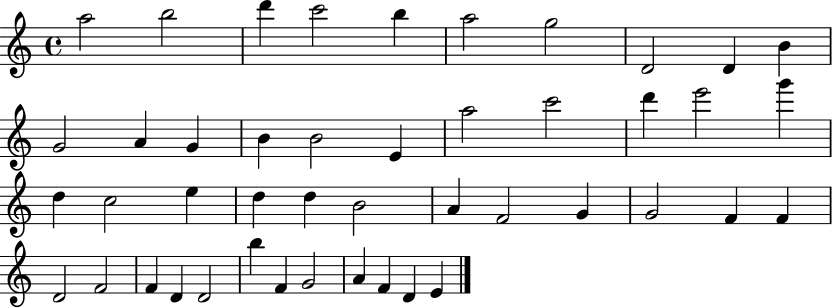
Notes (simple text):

A5/h B5/h D6/q C6/h B5/q A5/h G5/h D4/h D4/q B4/q G4/h A4/q G4/q B4/q B4/h E4/q A5/h C6/h D6/q E6/h G6/q D5/q C5/h E5/q D5/q D5/q B4/h A4/q F4/h G4/q G4/h F4/q F4/q D4/h F4/h F4/q D4/q D4/h B5/q F4/q G4/h A4/q F4/q D4/q E4/q